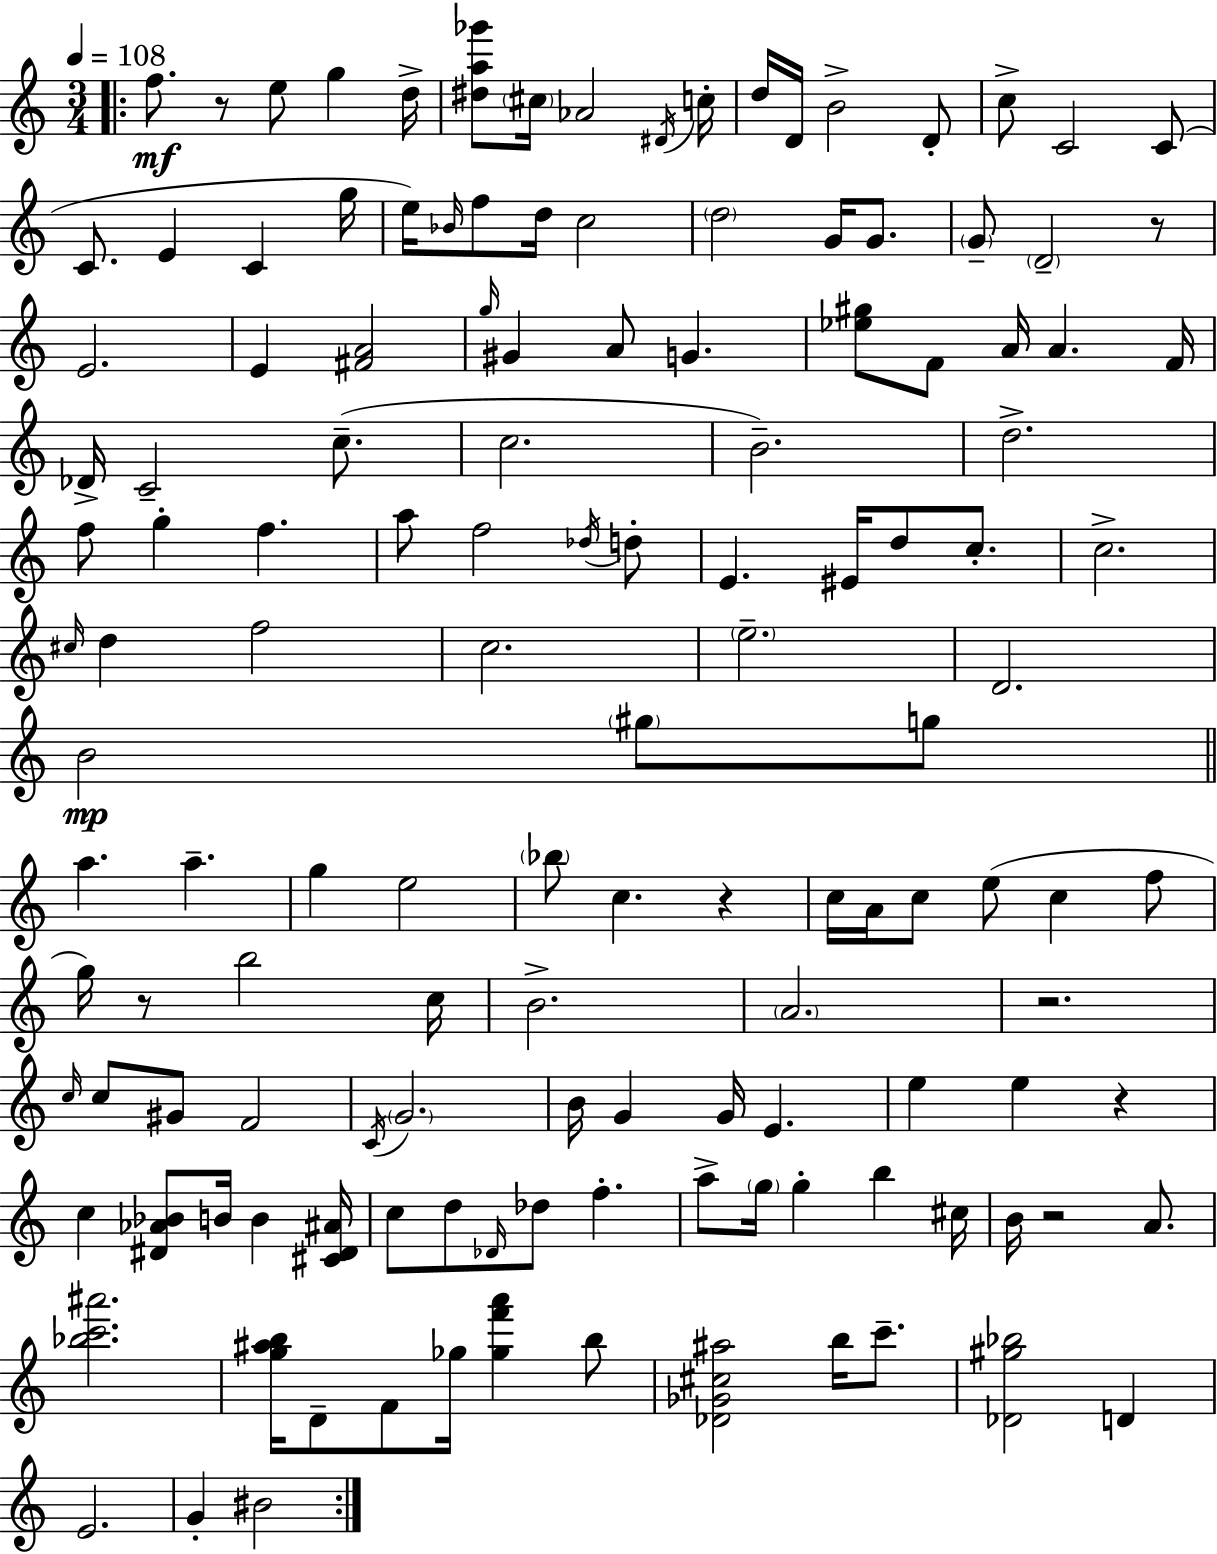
{
  \clef treble
  \numericTimeSignature
  \time 3/4
  \key c \major
  \tempo 4 = 108
  \repeat volta 2 { \bar ".|:" f''8.\mf r8 e''8 g''4 d''16-> | <dis'' a'' ges'''>8 \parenthesize cis''16 aes'2 \acciaccatura { dis'16 } c''16-. | d''16 d'16 b'2-> d'8-. | c''8-> c'2 c'8( | \break c'8. e'4 c'4 g''16 | e''16) \grace { bes'16 } f''8 d''16 c''2 | \parenthesize d''2 g'16 g'8. | \parenthesize g'8-- \parenthesize d'2-- r8 | \break e'2. | e'4 <fis' a'>2 | \grace { g''16 } gis'4 a'8 g'4. | <ees'' gis''>8 f'8 a'16 a'4. f'16 | \break des'16-> c'2-- c''8.--( | c''2. | b'2.--) | d''2.-> | \break f''8 g''4-. f''4. | a''8 f''2 \acciaccatura { des''16 } d''8-. | e'4. eis'16 d''8 c''8.-. | c''2.-> | \break \grace { cis''16 } d''4 f''2 | c''2. | \parenthesize e''2.-- | d'2. | \break b'2\mp \parenthesize gis''8 g''8 | \bar "||" \break \key c \major a''4. a''4.-- | g''4 e''2 | \parenthesize bes''8 c''4. r4 | c''16 a'16 c''8 e''8( c''4 f''8 | \break g''16) r8 b''2 c''16 | b'2.-> | \parenthesize a'2. | r2. | \break \grace { c''16 } c''8 gis'8 f'2 | \acciaccatura { c'16 } \parenthesize g'2. | b'16 g'4 g'16 e'4. | e''4 e''4 r4 | \break c''4 <dis' aes' bes'>8 b'16 b'4 <cis' dis' ais'>16 | c''8 d''8 \grace { des'16 } des''8 f''4.-. | a''8-> \parenthesize g''16 g''4-. b''4 cis''16 | b'16 r2 a'8. | \break <bes'' c''' ais'''>2. | <g'' ais'' b''>16 d'8-- f'8 ges''16 <ges'' f''' a'''>4 b''8 | <des' ges' cis'' ais''>2 b''16 c'''8.-- | <des' gis'' bes''>2 d'4 | \break e'2. | g'4-. bis'2 | }
}